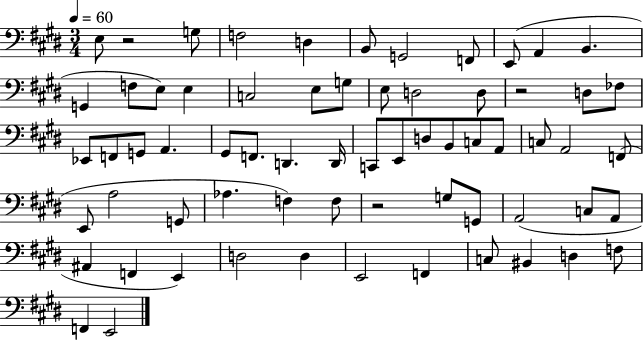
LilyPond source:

{
  \clef bass
  \numericTimeSignature
  \time 3/4
  \key e \major
  \tempo 4 = 60
  e8 r2 g8 | f2 d4 | b,8 g,2 f,8 | e,8( a,4 b,4. | \break g,4 f8 e8) e4 | c2 e8 g8 | e8 d2 d8 | r2 d8 fes8 | \break ees,8 f,8 g,8 a,4. | gis,8 f,8. d,4. d,16 | c,8 e,8 d8 b,8 c8 a,8 | c8 a,2 f,8( | \break e,8 a2 g,8 | aes4. f4) f8 | r2 g8 g,8 | a,2( c8 a,8 | \break ais,4 f,4 e,4) | d2 d4 | e,2 f,4 | c8 bis,4 d4 f8 | \break f,4 e,2 | \bar "|."
}